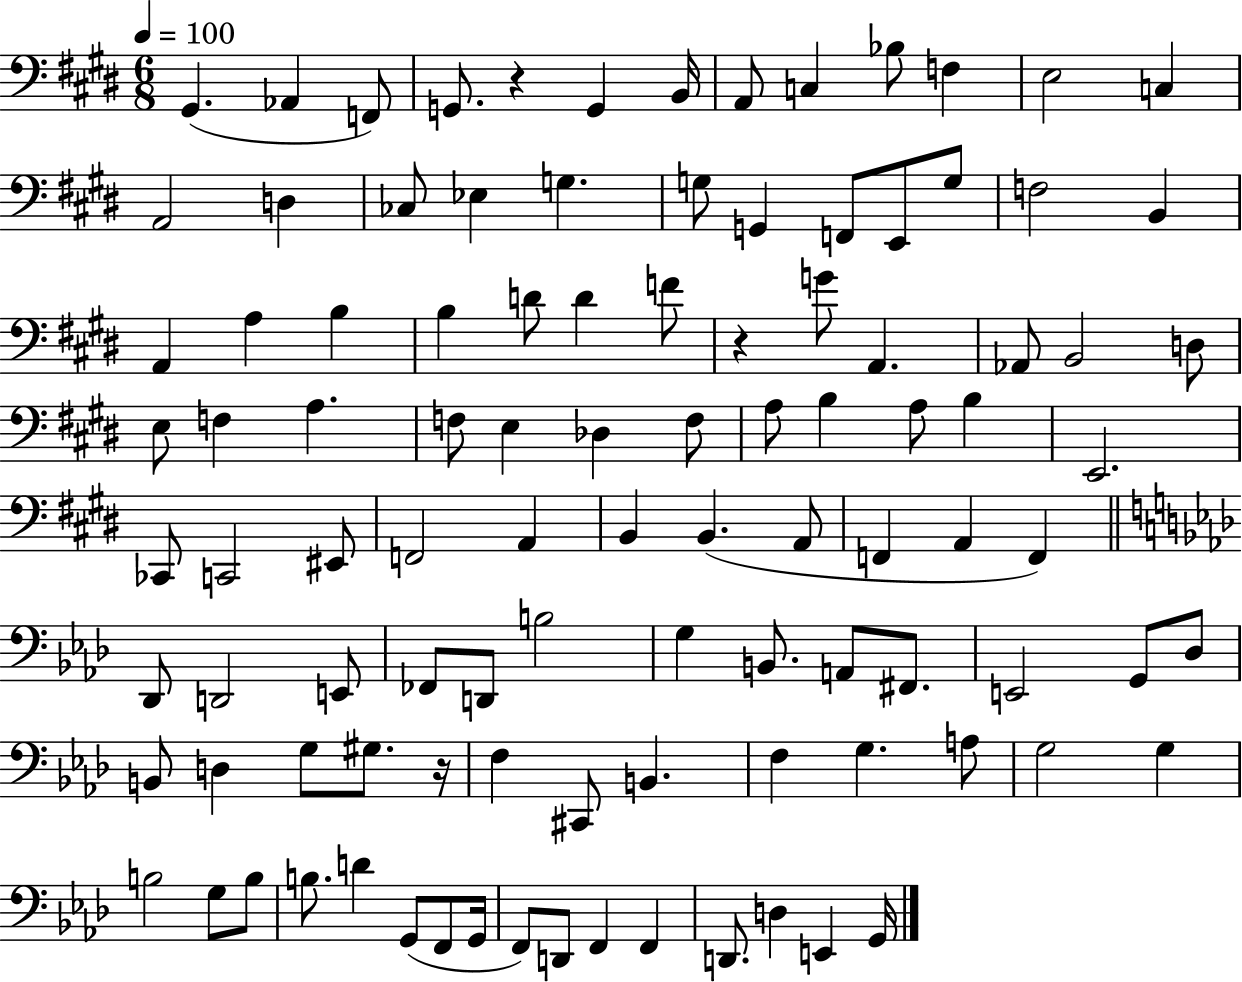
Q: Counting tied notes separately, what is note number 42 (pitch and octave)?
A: Db3